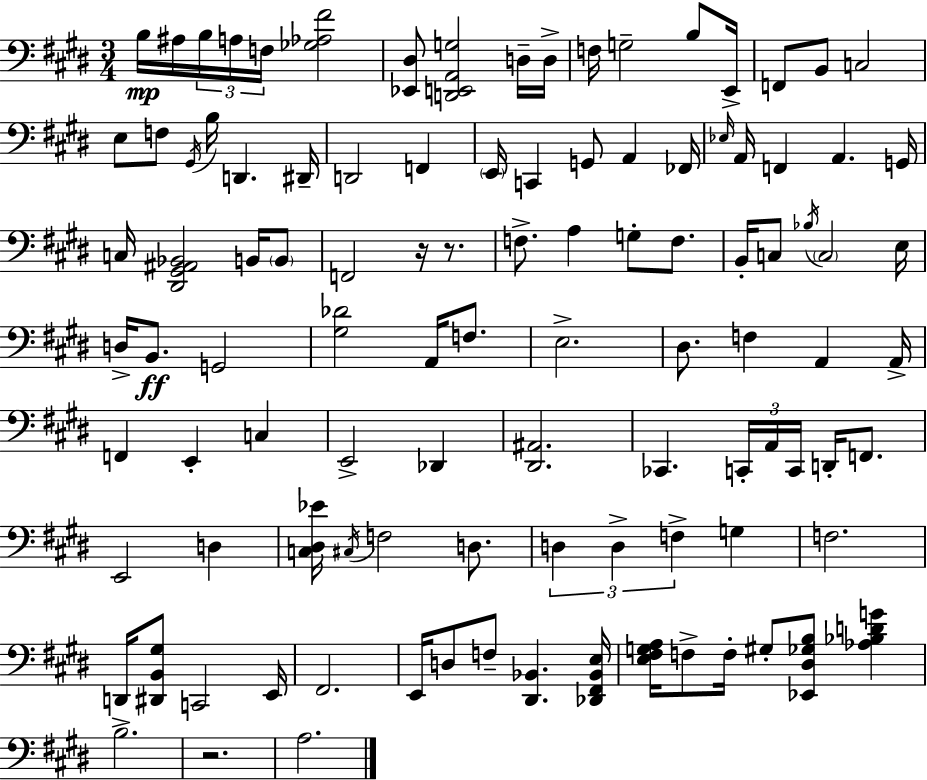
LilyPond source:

{
  \clef bass
  \numericTimeSignature
  \time 3/4
  \key e \major
  b16\mp ais16 \tuplet 3/2 { b16 a16 f16 } <ges aes fis'>2 | <ees, dis>8 <d, e, a, g>2 d16-- d16-> | f16 g2-- b8 e,16-> | f,8 b,8 c2 | \break e8 f8 \acciaccatura { gis,16 } b16 d,4. dis,16-- | d,2 f,4 | \parenthesize e,16 c,4 g,8 a,4 fes,16 | \grace { ees16 } a,16 f,4 a,4. g,16 | \break c16 <dis, gis, ais, bes,>2 b,16 \parenthesize b,8 | f,2 r16 r8. | f8.-> a4 g8-. f8. | b,16-. c8 \acciaccatura { bes16 } \parenthesize c2 e16 | \break d16-> b,8.\ff g,2 | <gis des'>2 a,16 f8. | e2.-> | dis8. f4 a,4 a,16-> | \break f,4 e,4-. c4 | e,2-> des,4 | <dis, ais,>2. | ces,4. \tuplet 3/2 { c,16-. a,16 c,16 } d,16-. f,8. | \break e,2 d4 | <c dis ees'>16 \acciaccatura { cis16 } f2 d8. | \tuplet 3/2 { d4 d4-> f4-> } g4 | f2. | \break d,16-> <dis, b, gis>8 c,2 e,16 | fis,2. | e,16 d8 f8-- <dis, bes,>4. <des, fis, bes, e>16 | <e fis g a>16 f8-> f16-. gis8-. <ees, dis ges b>8 <aes bes d' g'>4 | \break b2. | r2. | a2. | \bar "|."
}